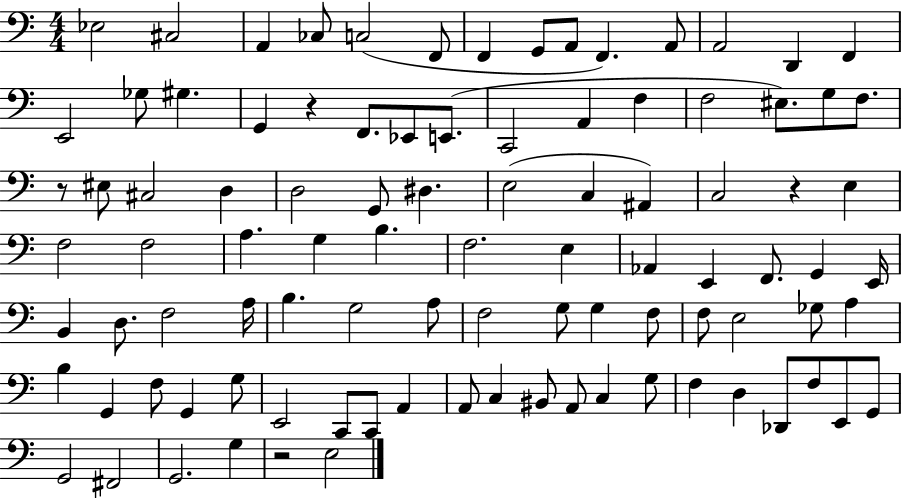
Eb3/h C#3/h A2/q Cb3/e C3/h F2/e F2/q G2/e A2/e F2/q. A2/e A2/h D2/q F2/q E2/h Gb3/e G#3/q. G2/q R/q F2/e. Eb2/e E2/e. C2/h A2/q F3/q F3/h E#3/e. G3/e F3/e. R/e E#3/e C#3/h D3/q D3/h G2/e D#3/q. E3/h C3/q A#2/q C3/h R/q E3/q F3/h F3/h A3/q. G3/q B3/q. F3/h. E3/q Ab2/q E2/q F2/e. G2/q E2/s B2/q D3/e. F3/h A3/s B3/q. G3/h A3/e F3/h G3/e G3/q F3/e F3/e E3/h Gb3/e A3/q B3/q G2/q F3/e G2/q G3/e E2/h C2/e C2/e A2/q A2/e C3/q B#2/e A2/e C3/q G3/e F3/q D3/q Db2/e F3/e E2/e G2/e G2/h F#2/h G2/h. G3/q R/h E3/h